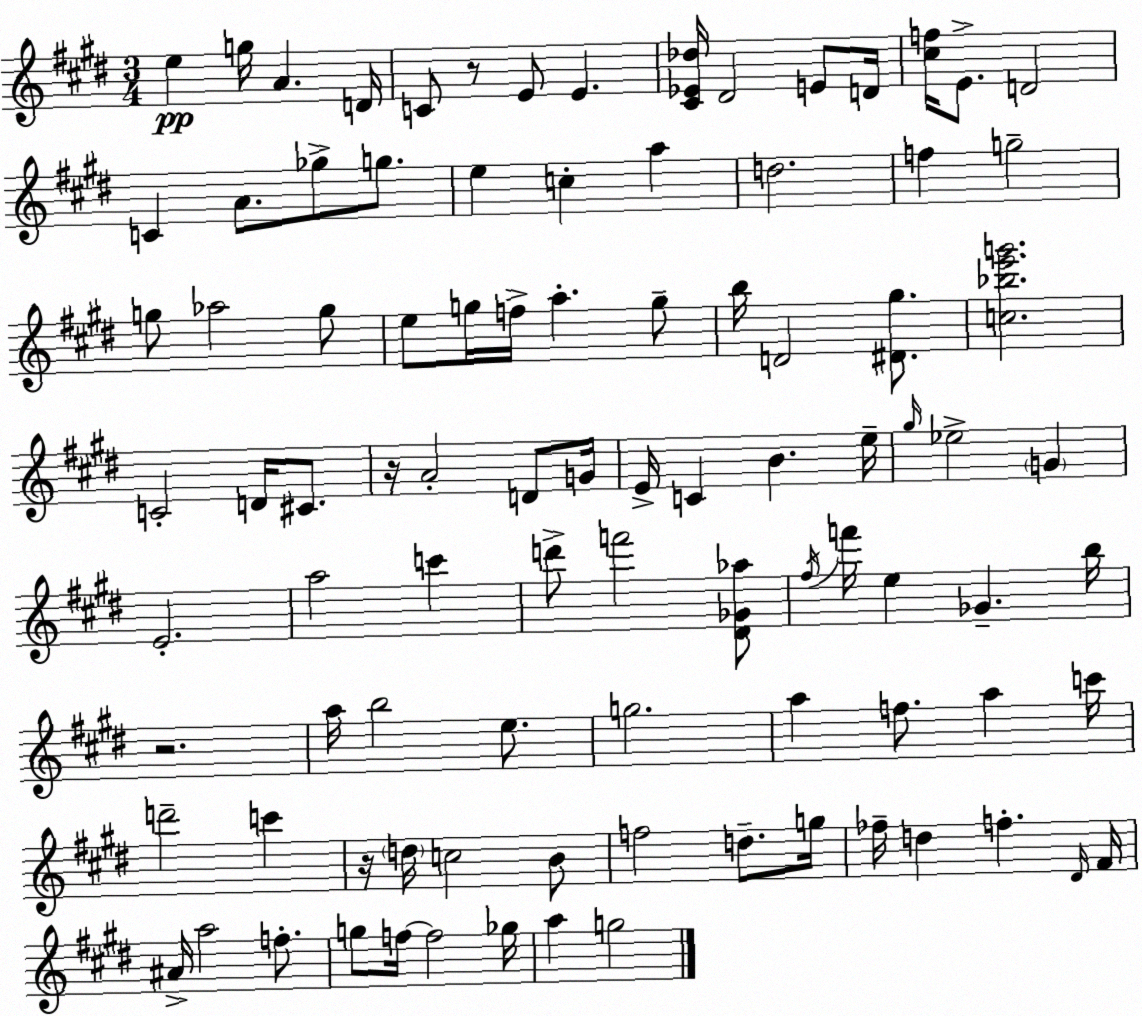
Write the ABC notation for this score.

X:1
T:
M:3/4
L:1/8
K:E
!pp!e2 =g/2 A3 =D/2 | =C z E E3 | [C_E_d]/2 ^D4 =E =D/2 | [c=f]/2 !accent!E3/2 =D4 |
=C2 A3/2 !accent!_g =g3/2 | e2 .=c2 a2 | =d6 | =f2 !tenuto!=g4 |
=g _a4 =g | e =g/2 !accent!=f/2 .a3 !tenuto!=g | b/2 =D4 [^Dg]3/2 | [=c_be'=g']6 |
.=C4 =D/2 ^C3/2 | z/2 .A4 =D =G/2 | !accent!E/2 =C2 B3 !tenuto!e/2 | {g/2} !accent!_e4 =G2 |
.E6 | a4 =c'2 | !accent!=d' =f'4 [^D_G_a] | {/f/2} =f'/2 e2 !tenuto!_G3 b/2 |
z6 | a/2 b4 e3/2 | =g6 | a2 =f3/2 a2 =c'/2 |
!tenuto!=d'4 =c'2 | z/2 =d/2 =c4 B | =f4 !tenuto!=d3/2 =g/2 | !tenuto!_f/2 =d2 .=f3 {^D/2} ^F/2 |
!accent!^A/2 =a4 .=f3/2 | =g =f/2- =f4 _g/2 | a2 =g4 |]